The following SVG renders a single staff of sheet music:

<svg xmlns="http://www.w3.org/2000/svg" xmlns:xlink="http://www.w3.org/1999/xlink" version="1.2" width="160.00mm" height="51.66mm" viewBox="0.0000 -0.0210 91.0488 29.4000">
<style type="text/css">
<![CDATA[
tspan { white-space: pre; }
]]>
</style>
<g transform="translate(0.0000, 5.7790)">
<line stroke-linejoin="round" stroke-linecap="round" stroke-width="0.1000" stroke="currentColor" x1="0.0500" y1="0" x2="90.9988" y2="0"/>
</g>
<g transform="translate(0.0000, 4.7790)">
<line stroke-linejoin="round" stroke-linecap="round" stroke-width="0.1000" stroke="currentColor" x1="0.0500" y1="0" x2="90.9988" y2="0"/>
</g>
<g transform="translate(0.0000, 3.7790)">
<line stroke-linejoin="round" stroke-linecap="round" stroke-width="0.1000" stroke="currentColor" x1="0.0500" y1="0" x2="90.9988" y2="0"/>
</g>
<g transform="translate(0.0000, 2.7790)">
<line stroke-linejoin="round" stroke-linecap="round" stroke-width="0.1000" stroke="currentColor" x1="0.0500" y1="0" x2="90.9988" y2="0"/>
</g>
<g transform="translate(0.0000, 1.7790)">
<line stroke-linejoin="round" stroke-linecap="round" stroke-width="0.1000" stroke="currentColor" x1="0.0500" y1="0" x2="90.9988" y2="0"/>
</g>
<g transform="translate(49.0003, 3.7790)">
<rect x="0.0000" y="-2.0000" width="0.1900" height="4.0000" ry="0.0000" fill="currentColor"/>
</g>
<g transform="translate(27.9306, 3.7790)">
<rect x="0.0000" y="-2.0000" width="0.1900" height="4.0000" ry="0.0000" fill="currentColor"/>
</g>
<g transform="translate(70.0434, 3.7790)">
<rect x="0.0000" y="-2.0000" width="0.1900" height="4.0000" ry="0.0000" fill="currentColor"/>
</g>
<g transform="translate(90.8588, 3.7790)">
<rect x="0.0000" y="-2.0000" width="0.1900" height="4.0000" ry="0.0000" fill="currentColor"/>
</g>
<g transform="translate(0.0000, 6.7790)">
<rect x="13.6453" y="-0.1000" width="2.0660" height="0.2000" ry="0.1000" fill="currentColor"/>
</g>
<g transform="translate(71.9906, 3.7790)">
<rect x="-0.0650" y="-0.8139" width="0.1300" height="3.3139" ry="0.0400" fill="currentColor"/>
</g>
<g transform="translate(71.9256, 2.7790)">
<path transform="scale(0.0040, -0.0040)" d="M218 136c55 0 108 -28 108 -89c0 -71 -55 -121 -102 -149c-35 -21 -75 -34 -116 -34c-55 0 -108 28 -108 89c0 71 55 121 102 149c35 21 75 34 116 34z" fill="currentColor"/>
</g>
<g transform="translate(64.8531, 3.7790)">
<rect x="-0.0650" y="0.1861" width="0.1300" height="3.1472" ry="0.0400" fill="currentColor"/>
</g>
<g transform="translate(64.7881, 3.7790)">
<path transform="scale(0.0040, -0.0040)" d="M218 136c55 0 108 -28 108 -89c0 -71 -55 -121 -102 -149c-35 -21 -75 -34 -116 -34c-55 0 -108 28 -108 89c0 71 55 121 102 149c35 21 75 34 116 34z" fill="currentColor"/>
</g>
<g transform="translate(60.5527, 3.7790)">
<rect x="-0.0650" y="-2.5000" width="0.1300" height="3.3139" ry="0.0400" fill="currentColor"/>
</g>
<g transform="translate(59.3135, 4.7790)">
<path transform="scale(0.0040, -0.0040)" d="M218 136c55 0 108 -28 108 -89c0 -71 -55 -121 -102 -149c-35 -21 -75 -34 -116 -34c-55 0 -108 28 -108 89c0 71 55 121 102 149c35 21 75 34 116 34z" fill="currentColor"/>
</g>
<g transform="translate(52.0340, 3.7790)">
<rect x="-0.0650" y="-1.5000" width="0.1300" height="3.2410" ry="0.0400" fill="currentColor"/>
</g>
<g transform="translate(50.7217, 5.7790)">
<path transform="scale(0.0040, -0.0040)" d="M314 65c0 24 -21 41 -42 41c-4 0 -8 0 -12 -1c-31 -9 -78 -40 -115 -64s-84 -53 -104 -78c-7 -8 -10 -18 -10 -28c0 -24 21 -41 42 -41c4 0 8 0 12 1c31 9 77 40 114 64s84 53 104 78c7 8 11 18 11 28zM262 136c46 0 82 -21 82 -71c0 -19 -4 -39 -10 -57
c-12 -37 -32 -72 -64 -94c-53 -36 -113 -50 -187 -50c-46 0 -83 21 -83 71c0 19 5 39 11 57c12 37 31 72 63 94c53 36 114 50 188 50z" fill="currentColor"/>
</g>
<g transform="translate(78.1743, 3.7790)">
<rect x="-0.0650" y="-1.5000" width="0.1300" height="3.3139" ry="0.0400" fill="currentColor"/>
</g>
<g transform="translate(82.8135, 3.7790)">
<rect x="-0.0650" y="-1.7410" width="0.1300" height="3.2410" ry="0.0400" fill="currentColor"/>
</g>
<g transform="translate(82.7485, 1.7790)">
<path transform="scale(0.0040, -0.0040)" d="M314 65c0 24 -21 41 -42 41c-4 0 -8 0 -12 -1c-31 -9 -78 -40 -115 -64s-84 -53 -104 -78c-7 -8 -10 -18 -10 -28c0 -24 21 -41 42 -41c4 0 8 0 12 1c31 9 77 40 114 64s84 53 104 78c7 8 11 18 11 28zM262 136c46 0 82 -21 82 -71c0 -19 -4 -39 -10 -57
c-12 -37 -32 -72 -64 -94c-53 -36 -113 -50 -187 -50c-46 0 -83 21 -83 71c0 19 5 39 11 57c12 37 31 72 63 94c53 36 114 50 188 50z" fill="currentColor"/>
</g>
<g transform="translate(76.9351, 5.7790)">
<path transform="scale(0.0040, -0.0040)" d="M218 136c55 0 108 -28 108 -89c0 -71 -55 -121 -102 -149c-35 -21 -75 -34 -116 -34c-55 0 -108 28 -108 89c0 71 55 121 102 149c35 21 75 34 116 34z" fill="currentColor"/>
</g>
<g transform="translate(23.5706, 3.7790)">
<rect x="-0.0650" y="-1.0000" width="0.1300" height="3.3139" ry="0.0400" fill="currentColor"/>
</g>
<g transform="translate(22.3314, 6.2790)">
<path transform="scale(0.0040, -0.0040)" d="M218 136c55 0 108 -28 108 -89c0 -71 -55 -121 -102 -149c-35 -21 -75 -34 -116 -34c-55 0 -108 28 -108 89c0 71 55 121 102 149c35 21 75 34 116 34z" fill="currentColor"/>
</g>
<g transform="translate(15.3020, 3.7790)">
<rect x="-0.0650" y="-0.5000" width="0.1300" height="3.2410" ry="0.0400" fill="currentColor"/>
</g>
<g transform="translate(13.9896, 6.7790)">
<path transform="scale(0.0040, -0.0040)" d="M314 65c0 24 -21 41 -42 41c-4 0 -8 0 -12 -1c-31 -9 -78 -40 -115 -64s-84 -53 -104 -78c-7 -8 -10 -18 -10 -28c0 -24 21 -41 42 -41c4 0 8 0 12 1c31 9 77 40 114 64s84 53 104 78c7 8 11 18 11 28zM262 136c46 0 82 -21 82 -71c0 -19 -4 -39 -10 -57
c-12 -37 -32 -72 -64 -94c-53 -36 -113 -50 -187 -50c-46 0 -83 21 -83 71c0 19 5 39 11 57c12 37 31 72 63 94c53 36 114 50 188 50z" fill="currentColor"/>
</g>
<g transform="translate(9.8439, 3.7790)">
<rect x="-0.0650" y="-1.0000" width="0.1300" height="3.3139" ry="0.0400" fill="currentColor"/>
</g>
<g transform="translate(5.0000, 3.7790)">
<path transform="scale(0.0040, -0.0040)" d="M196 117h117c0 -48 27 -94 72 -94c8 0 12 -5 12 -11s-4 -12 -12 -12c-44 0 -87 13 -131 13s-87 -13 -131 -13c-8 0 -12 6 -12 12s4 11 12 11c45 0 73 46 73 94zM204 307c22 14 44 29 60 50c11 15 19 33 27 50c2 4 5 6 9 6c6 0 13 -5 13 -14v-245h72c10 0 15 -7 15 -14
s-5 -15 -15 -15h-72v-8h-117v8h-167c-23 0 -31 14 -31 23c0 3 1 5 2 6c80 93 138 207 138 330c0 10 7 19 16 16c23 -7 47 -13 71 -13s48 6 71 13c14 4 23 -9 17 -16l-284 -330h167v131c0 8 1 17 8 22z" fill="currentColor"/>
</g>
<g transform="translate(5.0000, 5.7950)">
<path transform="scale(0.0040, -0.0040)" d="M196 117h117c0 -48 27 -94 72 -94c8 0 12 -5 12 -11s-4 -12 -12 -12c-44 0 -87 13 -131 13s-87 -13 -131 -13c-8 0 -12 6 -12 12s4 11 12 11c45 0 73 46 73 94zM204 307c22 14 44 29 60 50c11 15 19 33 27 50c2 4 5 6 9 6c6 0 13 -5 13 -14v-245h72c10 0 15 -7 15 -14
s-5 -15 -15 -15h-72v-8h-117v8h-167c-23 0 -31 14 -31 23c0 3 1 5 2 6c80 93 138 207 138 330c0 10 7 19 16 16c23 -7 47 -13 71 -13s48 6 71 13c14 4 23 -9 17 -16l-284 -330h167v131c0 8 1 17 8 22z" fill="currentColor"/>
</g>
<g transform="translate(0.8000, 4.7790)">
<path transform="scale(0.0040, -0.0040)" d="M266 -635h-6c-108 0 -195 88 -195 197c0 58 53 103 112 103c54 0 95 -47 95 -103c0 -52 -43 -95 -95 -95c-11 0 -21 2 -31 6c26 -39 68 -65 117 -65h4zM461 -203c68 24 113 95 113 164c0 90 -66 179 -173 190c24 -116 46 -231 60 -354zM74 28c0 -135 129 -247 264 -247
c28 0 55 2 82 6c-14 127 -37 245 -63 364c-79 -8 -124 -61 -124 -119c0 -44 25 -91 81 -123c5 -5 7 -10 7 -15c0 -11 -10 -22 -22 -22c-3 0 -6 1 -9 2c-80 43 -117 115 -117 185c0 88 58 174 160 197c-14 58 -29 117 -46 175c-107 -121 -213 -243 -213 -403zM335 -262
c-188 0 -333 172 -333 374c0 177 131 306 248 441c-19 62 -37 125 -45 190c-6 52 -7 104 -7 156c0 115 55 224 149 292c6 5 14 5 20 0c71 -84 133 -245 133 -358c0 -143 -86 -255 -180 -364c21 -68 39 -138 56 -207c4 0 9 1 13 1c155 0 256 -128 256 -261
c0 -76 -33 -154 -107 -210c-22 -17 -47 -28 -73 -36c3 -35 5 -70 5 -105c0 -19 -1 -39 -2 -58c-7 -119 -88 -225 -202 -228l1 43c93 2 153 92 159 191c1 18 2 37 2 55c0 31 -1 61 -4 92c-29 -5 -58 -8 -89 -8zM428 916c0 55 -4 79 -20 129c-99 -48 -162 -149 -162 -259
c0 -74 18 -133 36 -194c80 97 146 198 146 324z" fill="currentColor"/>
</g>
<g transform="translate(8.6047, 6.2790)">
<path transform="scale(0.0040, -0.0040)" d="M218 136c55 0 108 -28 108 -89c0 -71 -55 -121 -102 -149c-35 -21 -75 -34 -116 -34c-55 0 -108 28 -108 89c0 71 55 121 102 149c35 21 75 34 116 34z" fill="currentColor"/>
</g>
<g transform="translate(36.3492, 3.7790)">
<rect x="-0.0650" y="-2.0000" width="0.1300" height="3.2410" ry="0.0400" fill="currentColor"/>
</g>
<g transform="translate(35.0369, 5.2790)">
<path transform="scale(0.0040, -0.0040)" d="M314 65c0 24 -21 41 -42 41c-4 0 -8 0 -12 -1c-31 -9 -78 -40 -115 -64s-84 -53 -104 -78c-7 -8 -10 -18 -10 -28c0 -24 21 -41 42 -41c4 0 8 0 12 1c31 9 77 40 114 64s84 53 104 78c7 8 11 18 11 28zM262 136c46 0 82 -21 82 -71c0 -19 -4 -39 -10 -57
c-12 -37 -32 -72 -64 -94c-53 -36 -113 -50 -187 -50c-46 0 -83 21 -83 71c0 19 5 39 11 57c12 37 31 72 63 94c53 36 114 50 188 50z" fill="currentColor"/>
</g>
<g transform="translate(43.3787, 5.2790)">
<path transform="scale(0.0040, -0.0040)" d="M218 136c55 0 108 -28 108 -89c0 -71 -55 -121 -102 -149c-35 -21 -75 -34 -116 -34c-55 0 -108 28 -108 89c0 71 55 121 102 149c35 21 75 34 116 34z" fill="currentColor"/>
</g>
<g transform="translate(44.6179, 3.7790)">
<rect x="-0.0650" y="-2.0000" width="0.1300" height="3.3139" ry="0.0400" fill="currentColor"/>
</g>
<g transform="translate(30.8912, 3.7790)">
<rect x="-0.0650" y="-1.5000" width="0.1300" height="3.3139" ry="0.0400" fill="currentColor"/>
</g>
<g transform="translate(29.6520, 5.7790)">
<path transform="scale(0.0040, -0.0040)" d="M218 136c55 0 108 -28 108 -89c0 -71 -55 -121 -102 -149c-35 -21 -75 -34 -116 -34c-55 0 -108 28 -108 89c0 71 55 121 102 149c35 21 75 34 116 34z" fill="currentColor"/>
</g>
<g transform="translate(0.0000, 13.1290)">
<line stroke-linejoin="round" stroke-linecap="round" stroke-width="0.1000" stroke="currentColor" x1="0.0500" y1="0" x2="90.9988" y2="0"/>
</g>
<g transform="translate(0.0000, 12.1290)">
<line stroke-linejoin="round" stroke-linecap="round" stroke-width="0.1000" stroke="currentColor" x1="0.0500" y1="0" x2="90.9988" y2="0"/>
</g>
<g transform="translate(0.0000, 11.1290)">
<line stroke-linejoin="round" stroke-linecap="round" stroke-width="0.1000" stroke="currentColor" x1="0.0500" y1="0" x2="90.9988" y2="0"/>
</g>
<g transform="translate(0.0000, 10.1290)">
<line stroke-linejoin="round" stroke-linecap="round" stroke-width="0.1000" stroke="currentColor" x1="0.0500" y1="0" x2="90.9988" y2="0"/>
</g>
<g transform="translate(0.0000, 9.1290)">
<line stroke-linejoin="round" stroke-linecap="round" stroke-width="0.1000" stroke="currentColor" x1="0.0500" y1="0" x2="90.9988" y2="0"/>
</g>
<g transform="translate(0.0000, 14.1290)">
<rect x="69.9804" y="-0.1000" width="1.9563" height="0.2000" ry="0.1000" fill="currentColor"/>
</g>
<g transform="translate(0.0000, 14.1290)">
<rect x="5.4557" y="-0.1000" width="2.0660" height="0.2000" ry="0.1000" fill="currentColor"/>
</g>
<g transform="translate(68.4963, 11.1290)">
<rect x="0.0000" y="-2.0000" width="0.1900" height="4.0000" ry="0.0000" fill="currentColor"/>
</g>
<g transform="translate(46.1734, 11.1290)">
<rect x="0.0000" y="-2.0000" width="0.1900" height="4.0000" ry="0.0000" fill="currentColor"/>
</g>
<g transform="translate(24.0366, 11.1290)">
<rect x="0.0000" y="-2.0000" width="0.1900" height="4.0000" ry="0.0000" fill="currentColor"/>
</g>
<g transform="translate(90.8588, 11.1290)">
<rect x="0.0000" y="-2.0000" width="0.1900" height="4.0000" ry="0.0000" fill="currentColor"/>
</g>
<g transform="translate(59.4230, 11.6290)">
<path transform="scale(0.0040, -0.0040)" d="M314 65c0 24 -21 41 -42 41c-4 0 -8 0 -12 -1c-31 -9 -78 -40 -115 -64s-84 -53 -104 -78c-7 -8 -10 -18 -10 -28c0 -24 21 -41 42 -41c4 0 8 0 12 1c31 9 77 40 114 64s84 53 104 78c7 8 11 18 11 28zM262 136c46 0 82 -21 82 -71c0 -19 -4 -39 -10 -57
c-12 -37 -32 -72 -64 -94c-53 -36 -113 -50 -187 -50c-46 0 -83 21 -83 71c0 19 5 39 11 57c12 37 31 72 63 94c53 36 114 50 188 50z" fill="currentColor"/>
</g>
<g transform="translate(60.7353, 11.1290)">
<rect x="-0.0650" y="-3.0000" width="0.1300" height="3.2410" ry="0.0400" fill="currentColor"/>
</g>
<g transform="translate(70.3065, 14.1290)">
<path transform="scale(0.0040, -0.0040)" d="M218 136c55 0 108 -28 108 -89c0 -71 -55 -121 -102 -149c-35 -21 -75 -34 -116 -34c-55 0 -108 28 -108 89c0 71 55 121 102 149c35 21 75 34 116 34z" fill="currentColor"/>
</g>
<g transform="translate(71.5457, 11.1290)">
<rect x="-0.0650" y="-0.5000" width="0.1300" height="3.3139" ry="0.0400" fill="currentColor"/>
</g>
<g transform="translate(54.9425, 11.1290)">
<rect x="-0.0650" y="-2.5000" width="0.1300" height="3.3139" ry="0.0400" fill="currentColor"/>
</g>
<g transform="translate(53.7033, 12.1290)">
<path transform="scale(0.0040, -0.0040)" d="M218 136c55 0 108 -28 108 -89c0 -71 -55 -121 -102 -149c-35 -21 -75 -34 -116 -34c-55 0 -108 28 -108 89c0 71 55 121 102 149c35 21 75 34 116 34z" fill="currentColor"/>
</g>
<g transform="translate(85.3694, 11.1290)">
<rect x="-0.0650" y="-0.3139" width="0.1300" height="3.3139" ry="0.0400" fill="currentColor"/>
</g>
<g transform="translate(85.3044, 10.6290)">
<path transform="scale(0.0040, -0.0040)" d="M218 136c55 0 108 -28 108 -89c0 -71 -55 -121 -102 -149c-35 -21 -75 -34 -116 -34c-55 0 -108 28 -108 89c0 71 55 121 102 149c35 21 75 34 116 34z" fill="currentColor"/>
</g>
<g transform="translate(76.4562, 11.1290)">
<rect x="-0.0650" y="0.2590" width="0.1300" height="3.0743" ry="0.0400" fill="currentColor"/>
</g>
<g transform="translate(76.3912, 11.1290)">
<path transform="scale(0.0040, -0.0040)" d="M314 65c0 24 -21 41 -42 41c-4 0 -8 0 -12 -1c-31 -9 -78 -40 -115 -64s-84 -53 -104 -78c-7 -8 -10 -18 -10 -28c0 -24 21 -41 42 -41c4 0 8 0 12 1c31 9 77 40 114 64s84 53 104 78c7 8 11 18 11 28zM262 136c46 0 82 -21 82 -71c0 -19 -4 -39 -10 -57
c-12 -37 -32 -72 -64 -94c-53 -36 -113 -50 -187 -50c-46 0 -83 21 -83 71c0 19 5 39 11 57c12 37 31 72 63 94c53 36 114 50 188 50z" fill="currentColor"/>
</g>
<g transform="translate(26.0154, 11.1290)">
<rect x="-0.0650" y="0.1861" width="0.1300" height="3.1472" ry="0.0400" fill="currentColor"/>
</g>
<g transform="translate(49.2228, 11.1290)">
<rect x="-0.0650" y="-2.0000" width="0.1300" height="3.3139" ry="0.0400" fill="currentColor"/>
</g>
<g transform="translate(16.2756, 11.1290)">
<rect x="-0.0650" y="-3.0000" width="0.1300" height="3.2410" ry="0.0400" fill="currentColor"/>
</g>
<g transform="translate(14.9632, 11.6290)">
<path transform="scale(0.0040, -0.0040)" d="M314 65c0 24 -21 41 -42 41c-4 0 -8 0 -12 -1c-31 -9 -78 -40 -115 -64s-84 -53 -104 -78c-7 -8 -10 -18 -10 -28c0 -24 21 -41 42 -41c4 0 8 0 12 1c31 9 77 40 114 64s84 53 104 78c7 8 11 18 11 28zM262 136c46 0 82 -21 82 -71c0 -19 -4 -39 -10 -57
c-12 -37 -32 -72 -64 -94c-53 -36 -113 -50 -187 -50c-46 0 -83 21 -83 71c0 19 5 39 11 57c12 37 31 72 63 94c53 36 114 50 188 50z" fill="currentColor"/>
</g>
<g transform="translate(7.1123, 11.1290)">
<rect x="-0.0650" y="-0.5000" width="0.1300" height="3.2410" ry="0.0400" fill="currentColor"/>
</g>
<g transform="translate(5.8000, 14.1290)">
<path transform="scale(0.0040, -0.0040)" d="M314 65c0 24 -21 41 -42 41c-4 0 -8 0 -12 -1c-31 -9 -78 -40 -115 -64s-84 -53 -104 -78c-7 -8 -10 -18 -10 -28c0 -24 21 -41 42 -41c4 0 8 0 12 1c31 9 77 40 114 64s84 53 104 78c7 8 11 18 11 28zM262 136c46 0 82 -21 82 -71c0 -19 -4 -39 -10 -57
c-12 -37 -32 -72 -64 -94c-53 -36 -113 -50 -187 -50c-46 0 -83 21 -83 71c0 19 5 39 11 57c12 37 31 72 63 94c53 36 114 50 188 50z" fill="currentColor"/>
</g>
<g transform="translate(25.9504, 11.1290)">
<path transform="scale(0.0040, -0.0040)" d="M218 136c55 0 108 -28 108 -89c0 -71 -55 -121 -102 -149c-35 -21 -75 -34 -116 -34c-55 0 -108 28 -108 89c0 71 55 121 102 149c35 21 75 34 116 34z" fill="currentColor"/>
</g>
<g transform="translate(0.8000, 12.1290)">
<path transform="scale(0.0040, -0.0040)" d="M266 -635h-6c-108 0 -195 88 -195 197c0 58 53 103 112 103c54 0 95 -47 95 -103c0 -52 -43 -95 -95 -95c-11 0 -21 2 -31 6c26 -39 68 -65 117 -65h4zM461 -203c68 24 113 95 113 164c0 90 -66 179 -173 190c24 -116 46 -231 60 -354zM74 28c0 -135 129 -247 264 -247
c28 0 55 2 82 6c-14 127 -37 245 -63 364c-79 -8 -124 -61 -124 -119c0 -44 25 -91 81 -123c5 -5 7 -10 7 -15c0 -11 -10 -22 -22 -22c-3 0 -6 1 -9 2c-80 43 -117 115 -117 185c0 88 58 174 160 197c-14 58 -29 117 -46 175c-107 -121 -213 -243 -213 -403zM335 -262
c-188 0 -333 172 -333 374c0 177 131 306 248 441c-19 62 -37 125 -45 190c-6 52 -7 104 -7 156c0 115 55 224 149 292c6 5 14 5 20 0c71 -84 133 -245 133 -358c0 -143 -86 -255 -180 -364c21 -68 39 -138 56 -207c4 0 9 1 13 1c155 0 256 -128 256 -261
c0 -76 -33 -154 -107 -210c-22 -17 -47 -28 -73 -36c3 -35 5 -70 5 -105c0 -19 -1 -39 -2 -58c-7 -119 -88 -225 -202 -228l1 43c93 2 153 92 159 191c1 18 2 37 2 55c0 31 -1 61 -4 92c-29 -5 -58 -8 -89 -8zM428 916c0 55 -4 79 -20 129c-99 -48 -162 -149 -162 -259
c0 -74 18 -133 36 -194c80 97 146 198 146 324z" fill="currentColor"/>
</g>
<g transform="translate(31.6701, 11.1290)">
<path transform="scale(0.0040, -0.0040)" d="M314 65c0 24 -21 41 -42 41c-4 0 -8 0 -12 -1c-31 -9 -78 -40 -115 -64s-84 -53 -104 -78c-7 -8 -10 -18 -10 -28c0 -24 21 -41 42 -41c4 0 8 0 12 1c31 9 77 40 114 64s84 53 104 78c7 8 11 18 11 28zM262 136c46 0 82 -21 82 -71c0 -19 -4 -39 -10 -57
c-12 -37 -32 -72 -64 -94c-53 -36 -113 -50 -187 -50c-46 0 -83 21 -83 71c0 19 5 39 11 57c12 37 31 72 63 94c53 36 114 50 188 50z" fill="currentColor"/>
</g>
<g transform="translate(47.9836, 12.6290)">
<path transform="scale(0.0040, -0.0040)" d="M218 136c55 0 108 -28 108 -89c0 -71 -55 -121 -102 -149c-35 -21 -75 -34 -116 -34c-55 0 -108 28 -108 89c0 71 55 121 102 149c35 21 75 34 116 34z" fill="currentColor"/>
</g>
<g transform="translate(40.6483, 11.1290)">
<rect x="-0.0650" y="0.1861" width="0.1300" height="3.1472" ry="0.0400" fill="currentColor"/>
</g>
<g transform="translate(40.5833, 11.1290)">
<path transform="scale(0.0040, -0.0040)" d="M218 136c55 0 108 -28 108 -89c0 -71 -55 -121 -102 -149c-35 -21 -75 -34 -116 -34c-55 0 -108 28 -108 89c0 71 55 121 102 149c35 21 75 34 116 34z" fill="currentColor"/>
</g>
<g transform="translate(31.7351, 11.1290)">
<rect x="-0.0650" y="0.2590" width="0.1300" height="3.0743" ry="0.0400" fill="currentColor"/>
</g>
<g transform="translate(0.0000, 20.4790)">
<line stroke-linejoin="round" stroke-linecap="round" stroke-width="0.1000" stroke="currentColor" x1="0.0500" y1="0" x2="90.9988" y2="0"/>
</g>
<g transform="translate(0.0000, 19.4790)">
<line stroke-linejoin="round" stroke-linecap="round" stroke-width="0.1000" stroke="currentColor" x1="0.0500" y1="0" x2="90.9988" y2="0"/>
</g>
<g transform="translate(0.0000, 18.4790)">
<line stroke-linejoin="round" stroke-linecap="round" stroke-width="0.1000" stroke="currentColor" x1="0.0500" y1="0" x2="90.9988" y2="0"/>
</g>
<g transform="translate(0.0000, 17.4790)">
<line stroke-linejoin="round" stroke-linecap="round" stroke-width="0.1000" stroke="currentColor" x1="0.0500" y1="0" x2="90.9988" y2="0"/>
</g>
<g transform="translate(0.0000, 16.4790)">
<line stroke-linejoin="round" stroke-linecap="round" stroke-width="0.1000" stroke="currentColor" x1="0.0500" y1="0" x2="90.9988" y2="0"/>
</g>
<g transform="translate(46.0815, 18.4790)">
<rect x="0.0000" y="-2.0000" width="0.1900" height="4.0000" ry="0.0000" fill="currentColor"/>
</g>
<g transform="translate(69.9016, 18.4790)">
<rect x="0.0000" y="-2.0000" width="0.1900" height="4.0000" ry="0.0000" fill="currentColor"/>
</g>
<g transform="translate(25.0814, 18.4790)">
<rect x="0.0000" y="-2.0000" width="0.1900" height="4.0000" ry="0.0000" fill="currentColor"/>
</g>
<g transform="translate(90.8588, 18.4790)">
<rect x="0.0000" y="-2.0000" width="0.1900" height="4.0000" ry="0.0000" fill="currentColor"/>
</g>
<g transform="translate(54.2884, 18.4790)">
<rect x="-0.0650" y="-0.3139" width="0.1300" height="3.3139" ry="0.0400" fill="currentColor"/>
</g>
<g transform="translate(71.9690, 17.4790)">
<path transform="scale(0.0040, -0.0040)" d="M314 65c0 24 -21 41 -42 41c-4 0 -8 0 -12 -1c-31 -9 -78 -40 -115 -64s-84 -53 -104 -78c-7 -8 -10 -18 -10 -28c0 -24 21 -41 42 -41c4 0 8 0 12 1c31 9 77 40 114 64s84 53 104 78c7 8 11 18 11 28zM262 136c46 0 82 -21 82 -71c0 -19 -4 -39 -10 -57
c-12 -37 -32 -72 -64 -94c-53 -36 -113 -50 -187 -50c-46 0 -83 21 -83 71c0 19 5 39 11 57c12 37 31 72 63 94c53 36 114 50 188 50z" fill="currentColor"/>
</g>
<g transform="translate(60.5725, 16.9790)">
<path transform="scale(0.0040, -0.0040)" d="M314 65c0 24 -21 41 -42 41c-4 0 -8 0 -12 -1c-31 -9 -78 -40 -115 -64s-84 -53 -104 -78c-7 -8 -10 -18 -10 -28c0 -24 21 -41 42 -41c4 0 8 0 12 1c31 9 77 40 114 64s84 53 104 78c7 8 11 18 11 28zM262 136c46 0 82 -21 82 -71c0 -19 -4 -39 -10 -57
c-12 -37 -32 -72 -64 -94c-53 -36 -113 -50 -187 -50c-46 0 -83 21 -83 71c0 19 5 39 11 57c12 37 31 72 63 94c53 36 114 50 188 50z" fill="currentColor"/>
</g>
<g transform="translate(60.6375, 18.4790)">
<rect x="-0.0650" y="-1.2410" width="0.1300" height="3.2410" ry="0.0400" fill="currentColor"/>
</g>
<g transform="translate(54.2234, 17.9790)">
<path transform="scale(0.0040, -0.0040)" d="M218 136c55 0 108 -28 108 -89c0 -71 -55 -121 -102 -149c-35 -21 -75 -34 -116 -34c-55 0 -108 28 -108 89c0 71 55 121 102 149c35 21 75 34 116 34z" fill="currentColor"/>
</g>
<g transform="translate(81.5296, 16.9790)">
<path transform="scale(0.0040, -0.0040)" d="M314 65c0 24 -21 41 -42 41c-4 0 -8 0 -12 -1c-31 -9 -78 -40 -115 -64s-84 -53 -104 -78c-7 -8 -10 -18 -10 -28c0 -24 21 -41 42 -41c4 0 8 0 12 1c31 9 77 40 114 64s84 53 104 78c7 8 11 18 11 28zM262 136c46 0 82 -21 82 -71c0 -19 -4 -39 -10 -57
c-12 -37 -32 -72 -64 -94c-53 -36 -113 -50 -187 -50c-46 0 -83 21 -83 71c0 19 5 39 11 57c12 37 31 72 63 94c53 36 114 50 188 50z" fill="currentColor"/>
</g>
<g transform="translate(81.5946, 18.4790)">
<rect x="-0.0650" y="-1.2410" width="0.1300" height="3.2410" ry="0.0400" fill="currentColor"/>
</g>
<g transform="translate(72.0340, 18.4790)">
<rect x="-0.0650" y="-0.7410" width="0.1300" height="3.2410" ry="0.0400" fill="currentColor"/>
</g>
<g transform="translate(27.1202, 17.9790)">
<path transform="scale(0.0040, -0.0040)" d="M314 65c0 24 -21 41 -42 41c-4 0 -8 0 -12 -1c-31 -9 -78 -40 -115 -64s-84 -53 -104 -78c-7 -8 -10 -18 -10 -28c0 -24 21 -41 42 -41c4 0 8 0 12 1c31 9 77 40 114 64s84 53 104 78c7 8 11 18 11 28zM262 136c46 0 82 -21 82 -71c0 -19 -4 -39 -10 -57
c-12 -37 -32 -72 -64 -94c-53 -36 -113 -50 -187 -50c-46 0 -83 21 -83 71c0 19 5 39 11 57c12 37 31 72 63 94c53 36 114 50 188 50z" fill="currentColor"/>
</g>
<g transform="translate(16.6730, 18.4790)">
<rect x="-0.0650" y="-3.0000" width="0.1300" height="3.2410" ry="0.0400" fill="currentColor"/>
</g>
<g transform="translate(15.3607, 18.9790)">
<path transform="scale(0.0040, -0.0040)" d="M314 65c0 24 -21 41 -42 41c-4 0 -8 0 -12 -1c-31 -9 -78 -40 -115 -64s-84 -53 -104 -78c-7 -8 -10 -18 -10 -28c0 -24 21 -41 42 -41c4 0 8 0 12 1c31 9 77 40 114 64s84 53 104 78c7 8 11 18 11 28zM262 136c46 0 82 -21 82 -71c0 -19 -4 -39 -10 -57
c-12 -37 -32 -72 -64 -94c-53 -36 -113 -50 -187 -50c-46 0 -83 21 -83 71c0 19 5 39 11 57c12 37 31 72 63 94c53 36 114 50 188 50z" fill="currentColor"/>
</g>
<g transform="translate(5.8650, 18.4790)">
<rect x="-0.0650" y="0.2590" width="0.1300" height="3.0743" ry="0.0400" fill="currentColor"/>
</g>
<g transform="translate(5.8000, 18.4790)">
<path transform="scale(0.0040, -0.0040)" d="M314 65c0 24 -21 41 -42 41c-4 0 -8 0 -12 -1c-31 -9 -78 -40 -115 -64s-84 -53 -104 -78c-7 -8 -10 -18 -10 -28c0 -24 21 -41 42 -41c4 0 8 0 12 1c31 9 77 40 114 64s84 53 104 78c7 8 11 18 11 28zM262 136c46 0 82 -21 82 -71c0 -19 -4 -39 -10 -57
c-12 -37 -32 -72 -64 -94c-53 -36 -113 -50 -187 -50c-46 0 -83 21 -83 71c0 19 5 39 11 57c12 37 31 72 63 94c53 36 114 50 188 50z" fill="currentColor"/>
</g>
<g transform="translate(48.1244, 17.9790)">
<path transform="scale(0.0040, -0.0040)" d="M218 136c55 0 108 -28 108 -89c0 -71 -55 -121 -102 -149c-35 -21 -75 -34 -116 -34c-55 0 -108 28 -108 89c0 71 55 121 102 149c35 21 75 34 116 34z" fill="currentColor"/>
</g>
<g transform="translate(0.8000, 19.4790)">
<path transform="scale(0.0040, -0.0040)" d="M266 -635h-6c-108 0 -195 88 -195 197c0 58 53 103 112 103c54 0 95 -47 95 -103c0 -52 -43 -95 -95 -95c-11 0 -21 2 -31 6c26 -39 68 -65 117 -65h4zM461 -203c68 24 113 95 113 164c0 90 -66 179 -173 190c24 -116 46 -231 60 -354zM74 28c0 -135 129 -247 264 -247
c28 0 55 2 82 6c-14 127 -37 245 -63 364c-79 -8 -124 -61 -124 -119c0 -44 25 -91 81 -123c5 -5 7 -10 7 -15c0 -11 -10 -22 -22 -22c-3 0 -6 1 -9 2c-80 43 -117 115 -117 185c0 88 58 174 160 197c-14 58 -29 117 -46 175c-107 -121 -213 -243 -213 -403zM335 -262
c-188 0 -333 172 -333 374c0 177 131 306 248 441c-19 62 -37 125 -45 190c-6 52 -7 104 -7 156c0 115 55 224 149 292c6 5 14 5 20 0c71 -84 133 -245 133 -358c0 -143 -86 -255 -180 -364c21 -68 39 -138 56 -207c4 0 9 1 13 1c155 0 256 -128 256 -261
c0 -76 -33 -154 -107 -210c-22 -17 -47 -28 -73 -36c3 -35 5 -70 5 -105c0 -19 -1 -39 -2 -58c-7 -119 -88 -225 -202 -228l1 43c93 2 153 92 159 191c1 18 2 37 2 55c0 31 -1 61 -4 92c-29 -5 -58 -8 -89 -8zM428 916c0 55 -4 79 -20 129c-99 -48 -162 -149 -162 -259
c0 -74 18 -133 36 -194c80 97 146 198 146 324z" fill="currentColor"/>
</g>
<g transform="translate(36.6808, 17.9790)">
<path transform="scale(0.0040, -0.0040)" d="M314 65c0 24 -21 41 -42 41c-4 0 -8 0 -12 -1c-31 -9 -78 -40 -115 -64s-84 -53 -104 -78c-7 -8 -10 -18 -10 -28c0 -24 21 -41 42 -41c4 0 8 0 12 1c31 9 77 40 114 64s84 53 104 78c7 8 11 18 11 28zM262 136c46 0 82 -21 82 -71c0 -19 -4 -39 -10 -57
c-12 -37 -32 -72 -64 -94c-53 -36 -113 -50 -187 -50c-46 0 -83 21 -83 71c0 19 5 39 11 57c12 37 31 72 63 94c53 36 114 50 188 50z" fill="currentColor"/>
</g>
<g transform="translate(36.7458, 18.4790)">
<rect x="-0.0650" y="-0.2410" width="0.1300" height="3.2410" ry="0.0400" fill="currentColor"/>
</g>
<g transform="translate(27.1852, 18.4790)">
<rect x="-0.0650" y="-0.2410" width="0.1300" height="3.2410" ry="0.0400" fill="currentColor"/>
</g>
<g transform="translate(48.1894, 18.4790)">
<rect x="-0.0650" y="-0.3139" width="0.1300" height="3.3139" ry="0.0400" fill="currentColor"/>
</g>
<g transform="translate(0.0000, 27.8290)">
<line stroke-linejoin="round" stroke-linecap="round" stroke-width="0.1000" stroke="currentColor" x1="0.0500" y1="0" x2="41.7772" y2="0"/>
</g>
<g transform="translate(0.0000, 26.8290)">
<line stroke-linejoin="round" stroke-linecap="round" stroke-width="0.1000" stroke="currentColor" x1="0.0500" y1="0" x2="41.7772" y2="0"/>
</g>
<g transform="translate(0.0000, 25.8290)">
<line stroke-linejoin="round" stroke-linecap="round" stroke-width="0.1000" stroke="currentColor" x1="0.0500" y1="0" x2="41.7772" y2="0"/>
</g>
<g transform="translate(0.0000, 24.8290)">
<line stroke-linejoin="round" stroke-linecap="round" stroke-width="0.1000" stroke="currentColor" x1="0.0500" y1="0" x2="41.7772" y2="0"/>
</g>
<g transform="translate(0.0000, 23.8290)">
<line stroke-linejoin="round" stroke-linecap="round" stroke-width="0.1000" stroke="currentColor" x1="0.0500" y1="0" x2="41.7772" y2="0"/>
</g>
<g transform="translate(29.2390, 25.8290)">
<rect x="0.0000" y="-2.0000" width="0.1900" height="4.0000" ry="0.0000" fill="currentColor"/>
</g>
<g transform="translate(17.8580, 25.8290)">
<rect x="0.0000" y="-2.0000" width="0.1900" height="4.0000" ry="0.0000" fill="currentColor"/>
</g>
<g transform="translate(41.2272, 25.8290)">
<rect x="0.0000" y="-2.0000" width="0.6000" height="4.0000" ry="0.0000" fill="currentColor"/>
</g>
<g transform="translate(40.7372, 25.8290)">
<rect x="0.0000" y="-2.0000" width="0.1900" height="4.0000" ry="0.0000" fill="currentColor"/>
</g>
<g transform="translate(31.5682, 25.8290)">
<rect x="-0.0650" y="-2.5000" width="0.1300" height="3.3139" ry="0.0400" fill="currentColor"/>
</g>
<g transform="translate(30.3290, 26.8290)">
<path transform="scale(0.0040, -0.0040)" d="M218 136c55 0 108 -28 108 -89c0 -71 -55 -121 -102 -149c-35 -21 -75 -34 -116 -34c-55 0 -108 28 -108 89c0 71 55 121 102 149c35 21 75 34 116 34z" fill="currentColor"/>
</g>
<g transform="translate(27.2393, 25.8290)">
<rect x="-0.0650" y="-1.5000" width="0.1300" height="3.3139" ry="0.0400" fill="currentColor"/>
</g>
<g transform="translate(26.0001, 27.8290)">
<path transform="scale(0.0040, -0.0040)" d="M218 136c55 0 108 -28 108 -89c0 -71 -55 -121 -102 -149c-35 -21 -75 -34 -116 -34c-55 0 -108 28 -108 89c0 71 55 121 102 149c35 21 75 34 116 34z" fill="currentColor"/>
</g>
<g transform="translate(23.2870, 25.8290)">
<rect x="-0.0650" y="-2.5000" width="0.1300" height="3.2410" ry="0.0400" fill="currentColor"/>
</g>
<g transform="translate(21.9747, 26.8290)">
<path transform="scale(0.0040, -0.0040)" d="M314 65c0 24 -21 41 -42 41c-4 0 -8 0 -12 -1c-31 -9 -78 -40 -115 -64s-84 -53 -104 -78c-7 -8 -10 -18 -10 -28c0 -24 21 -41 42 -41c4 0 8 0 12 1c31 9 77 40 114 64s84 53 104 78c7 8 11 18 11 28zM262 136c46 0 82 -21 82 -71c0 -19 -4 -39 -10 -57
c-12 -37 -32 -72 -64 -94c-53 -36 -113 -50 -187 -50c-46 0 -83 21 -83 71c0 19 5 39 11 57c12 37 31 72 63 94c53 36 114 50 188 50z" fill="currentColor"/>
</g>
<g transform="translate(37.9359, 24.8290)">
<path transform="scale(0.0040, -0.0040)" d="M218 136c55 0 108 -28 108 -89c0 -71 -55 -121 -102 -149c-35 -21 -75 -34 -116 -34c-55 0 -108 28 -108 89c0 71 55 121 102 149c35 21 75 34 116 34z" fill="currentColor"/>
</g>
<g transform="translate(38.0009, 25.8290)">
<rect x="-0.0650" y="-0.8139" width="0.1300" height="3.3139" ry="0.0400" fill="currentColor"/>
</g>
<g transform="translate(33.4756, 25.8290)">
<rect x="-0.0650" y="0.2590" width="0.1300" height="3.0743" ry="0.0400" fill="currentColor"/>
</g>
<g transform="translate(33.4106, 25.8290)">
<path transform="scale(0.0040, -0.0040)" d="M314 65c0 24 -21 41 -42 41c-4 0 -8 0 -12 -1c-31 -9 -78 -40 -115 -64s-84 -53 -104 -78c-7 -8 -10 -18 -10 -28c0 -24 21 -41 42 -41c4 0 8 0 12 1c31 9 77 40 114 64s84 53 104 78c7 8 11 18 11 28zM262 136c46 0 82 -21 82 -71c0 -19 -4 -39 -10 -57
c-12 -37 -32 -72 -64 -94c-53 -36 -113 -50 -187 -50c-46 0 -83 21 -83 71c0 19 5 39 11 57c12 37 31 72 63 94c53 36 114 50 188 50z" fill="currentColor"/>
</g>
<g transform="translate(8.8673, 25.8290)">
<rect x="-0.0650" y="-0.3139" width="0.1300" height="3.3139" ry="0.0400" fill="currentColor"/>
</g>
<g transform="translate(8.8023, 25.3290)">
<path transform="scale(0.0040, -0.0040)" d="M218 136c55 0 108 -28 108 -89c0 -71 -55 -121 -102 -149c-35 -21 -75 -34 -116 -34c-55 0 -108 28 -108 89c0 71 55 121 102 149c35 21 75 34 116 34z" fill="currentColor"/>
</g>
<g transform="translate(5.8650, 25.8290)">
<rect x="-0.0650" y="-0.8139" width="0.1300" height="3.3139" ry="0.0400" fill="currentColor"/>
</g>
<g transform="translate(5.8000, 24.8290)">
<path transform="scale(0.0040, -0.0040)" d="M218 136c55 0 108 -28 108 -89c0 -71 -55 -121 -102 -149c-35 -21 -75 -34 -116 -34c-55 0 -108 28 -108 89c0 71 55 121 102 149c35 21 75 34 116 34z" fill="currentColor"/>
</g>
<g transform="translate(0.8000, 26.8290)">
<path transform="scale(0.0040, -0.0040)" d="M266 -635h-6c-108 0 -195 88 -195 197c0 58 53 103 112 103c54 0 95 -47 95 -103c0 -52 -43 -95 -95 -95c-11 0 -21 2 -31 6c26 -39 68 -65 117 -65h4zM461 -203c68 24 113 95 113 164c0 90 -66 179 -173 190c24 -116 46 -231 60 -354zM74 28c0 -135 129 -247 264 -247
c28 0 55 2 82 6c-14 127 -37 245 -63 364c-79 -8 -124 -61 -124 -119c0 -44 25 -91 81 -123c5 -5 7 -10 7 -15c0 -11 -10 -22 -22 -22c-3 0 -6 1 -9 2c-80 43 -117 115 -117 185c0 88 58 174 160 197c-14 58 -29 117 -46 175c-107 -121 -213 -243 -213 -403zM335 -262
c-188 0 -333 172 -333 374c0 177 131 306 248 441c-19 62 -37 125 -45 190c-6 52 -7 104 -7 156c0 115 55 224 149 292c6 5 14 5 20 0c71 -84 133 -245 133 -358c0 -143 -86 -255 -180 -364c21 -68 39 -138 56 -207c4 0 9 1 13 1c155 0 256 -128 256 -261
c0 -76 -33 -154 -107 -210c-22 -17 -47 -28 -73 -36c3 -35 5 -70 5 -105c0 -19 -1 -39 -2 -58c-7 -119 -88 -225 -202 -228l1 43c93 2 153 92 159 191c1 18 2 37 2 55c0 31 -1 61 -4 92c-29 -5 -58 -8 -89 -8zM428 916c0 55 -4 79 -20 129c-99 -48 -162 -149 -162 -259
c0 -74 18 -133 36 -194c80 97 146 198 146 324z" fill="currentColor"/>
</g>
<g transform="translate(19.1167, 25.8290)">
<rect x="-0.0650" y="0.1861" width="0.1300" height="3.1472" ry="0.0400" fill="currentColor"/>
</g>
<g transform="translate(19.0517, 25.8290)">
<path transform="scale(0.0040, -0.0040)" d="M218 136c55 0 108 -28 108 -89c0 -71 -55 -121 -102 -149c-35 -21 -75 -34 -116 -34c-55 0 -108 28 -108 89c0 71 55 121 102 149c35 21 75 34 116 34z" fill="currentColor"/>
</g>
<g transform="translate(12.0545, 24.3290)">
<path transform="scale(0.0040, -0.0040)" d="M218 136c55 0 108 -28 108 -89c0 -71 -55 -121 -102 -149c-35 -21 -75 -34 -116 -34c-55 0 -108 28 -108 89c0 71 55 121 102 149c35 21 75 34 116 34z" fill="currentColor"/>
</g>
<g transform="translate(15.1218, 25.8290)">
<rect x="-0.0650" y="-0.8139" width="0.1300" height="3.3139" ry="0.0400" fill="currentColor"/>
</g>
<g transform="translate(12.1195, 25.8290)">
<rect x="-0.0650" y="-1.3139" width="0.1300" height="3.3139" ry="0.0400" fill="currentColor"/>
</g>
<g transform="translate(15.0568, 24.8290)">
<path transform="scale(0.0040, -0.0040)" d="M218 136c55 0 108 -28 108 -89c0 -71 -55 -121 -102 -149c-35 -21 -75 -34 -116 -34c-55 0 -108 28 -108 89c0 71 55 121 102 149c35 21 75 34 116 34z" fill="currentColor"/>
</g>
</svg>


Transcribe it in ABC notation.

X:1
T:
M:4/4
L:1/8
K:C
D2 C4 D2 | E2 F4 F2 | E4 G2 B2 | d2 E2 f4 |
C4 A4 | B2 B4 B2 | F2 G2 A4 | C2 B4 c2 |
B4 A4 | c4 c4 | c2 c2 e4 | d4 e4 |
d2 c2 e2 d2 | B2 G4 E2 | G2 B4 d2 |]